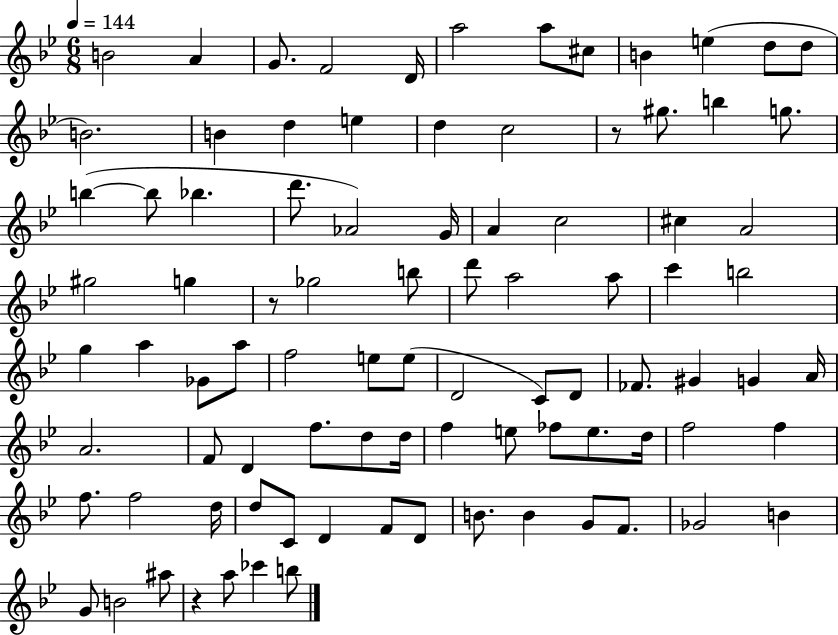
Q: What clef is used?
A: treble